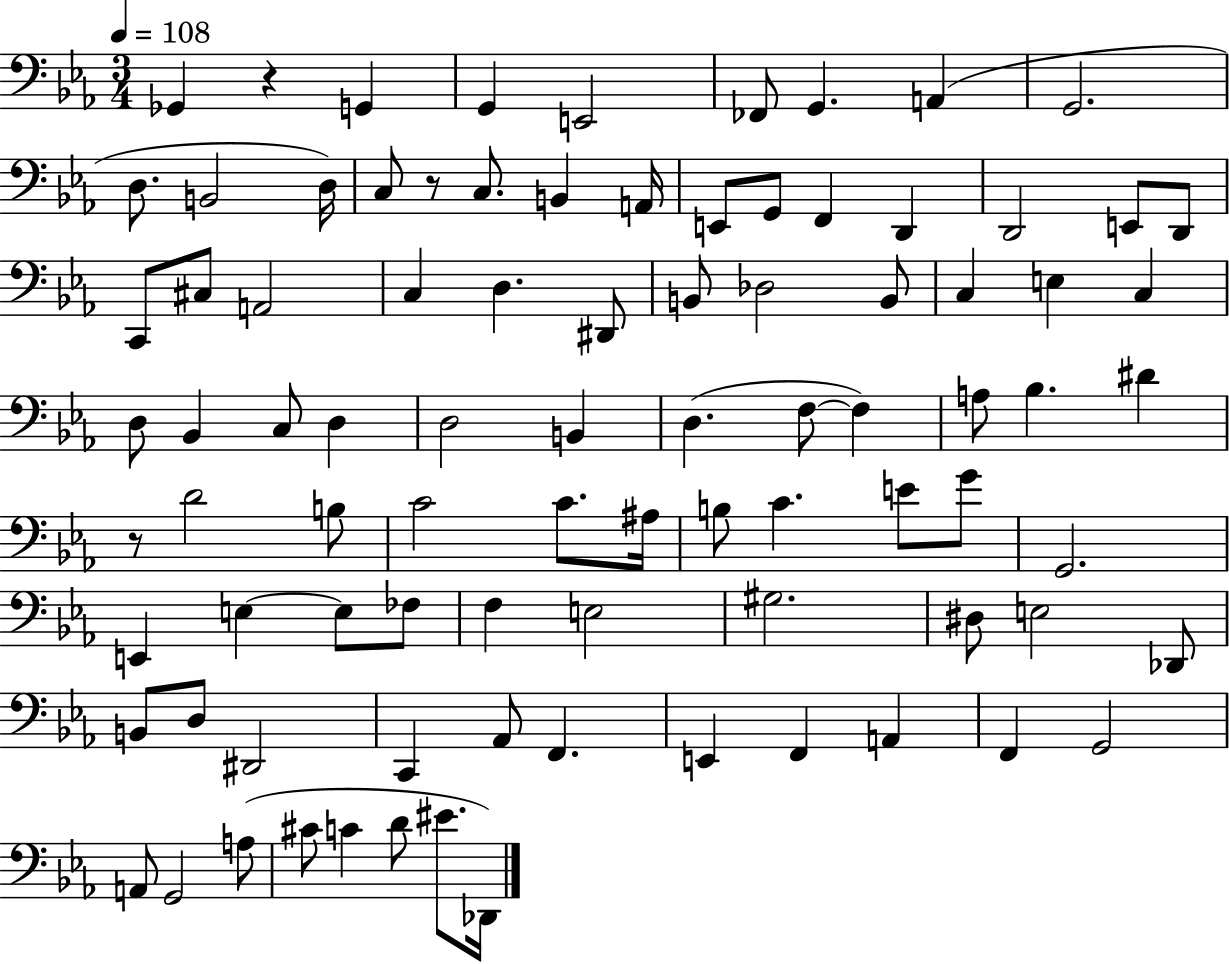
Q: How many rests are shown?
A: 3